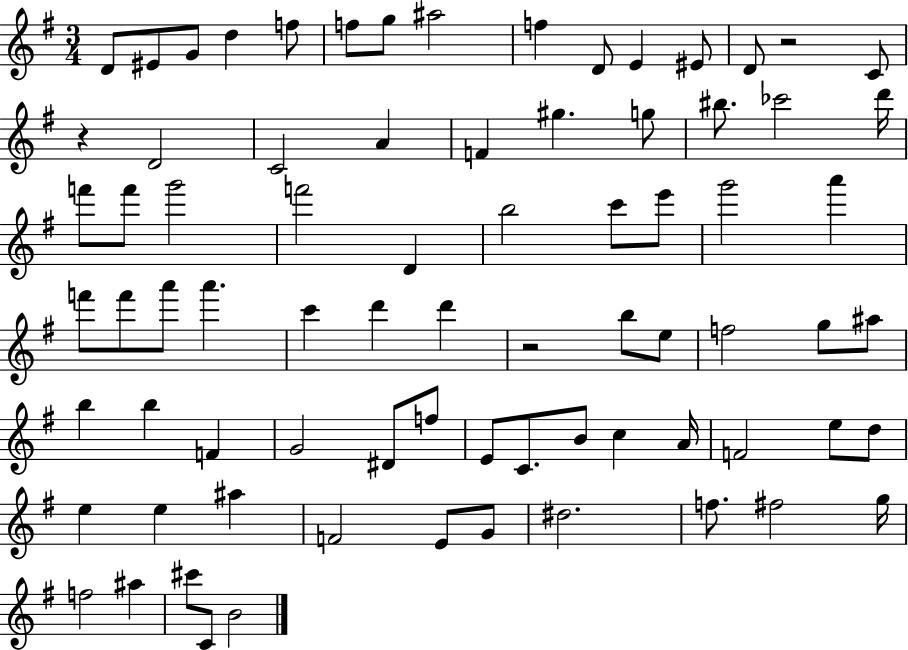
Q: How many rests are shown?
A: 3